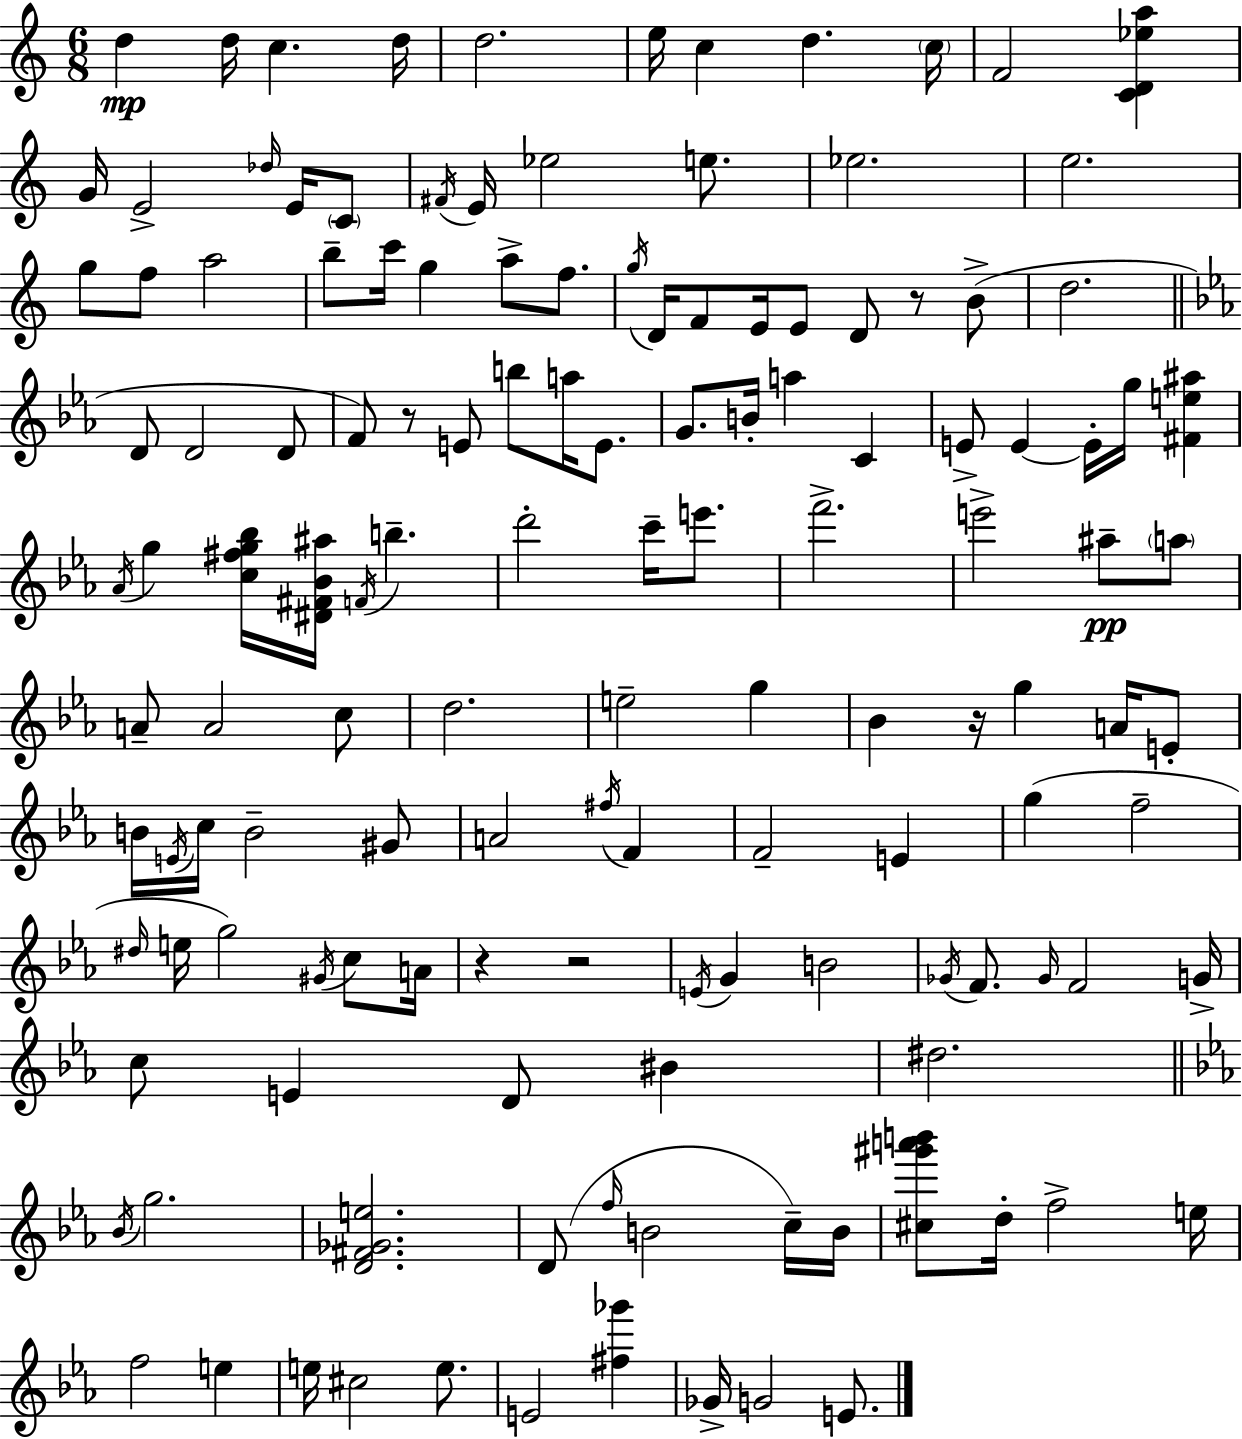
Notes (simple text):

D5/q D5/s C5/q. D5/s D5/h. E5/s C5/q D5/q. C5/s F4/h [C4,D4,Eb5,A5]/q G4/s E4/h {Db5/s} E4/s C4/e {F#4/s} E4/s Eb5/h E5/e. Eb5/h. E5/h. G5/e F5/e A5/h B5/e C6/s G5/q A5/e F5/e. {G5/s} D4/s F4/e E4/s E4/e D4/e R/e B4/e D5/h. D4/e D4/h D4/e F4/e R/e E4/e B5/e A5/s E4/e. G4/e. B4/s A5/q C4/q E4/e E4/q E4/s G5/s [F#4,E5,A#5]/q {Ab4/s} G5/q [C5,F#5,G5,Bb5]/s [D#4,F#4,Bb4,A#5]/s {F4/s} B5/q. D6/h C6/s E6/e. F6/h. E6/h A#5/e A5/e A4/e A4/h C5/e D5/h. E5/h G5/q Bb4/q R/s G5/q A4/s E4/e B4/s {E4/s} C5/s B4/h G#4/e A4/h {F#5/s} F4/q F4/h E4/q G5/q F5/h {D#5/s} E5/s G5/h {G#4/s} C5/e A4/s R/q R/h {E4/s} G4/q B4/h {Gb4/s} F4/e. {Gb4/s} F4/h G4/s C5/e E4/q D4/e B#4/q D#5/h. {Bb4/s} G5/h. [D4,F#4,Gb4,E5]/h. D4/e {F5/s} B4/h C5/s B4/s [C#5,G#6,A6,B6]/e D5/s F5/h E5/s F5/h E5/q E5/s C#5/h E5/e. E4/h [F#5,Gb6]/q Gb4/s G4/h E4/e.